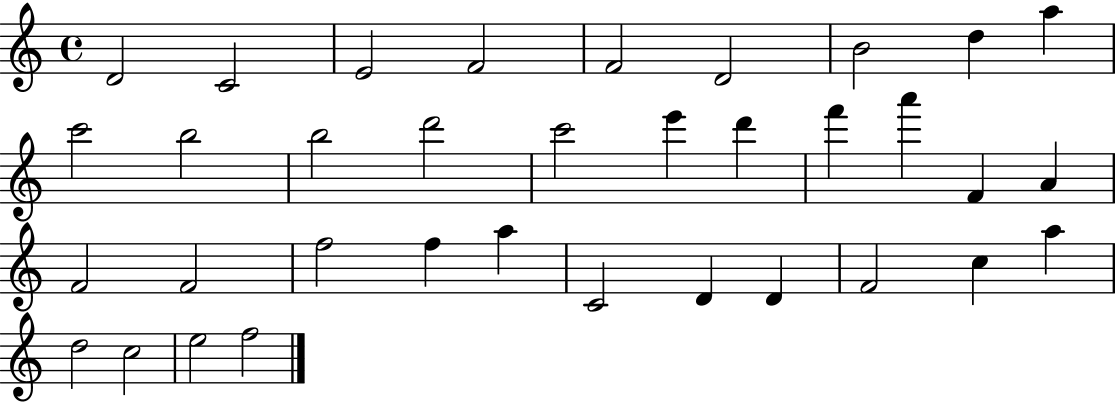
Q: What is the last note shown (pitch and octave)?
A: F5